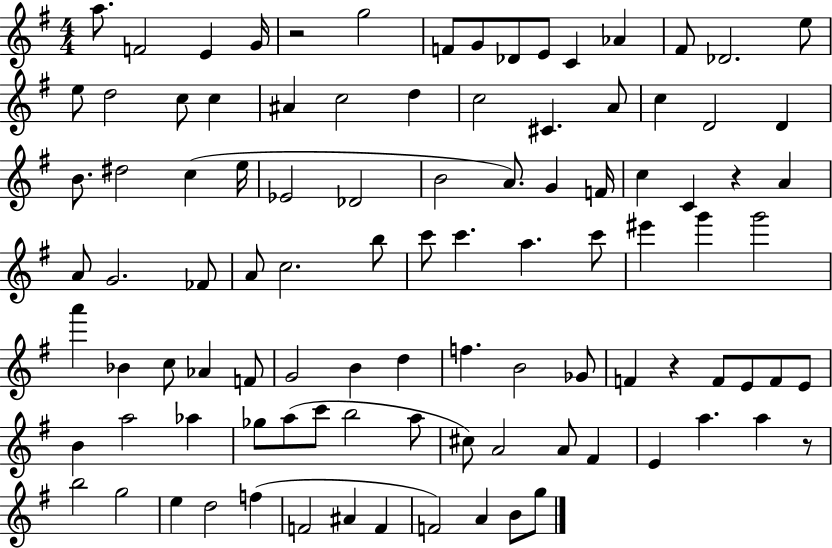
A5/e. F4/h E4/q G4/s R/h G5/h F4/e G4/e Db4/e E4/e C4/q Ab4/q F#4/e Db4/h. E5/e E5/e D5/h C5/e C5/q A#4/q C5/h D5/q C5/h C#4/q. A4/e C5/q D4/h D4/q B4/e. D#5/h C5/q E5/s Eb4/h Db4/h B4/h A4/e. G4/q F4/s C5/q C4/q R/q A4/q A4/e G4/h. Fb4/e A4/e C5/h. B5/e C6/e C6/q. A5/q. C6/e E#6/q G6/q G6/h A6/q Bb4/q C5/e Ab4/q F4/e G4/h B4/q D5/q F5/q. B4/h Gb4/e F4/q R/q F4/e E4/e F4/e E4/e B4/q A5/h Ab5/q Gb5/e A5/e C6/e B5/h A5/e C#5/e A4/h A4/e F#4/q E4/q A5/q. A5/q R/e B5/h G5/h E5/q D5/h F5/q F4/h A#4/q F4/q F4/h A4/q B4/e G5/e